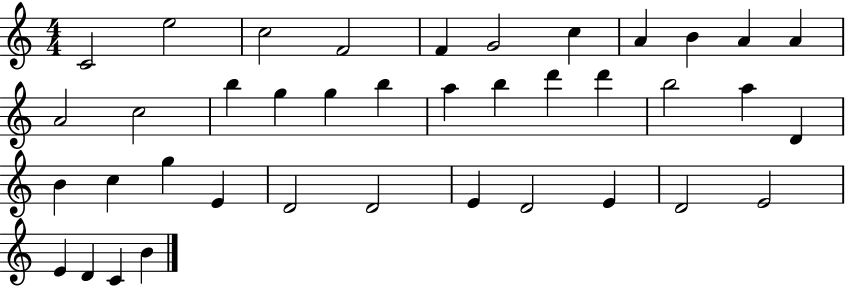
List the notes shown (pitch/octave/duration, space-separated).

C4/h E5/h C5/h F4/h F4/q G4/h C5/q A4/q B4/q A4/q A4/q A4/h C5/h B5/q G5/q G5/q B5/q A5/q B5/q D6/q D6/q B5/h A5/q D4/q B4/q C5/q G5/q E4/q D4/h D4/h E4/q D4/h E4/q D4/h E4/h E4/q D4/q C4/q B4/q